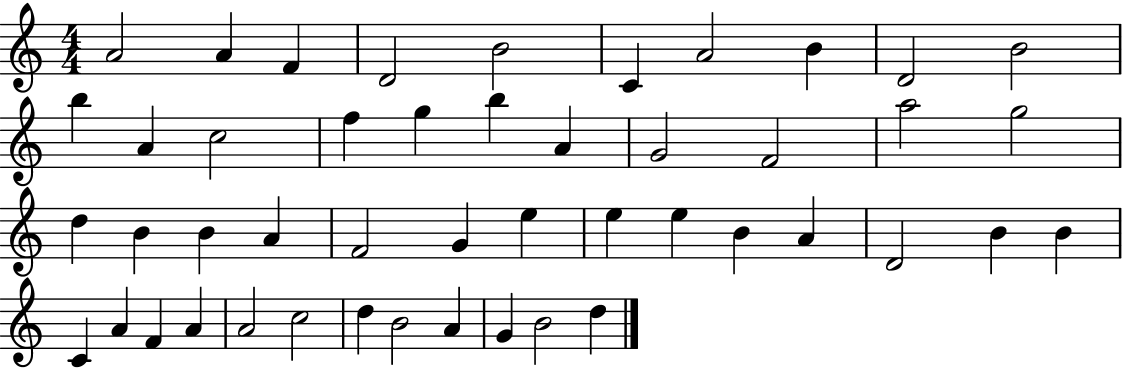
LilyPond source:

{
  \clef treble
  \numericTimeSignature
  \time 4/4
  \key c \major
  a'2 a'4 f'4 | d'2 b'2 | c'4 a'2 b'4 | d'2 b'2 | \break b''4 a'4 c''2 | f''4 g''4 b''4 a'4 | g'2 f'2 | a''2 g''2 | \break d''4 b'4 b'4 a'4 | f'2 g'4 e''4 | e''4 e''4 b'4 a'4 | d'2 b'4 b'4 | \break c'4 a'4 f'4 a'4 | a'2 c''2 | d''4 b'2 a'4 | g'4 b'2 d''4 | \break \bar "|."
}